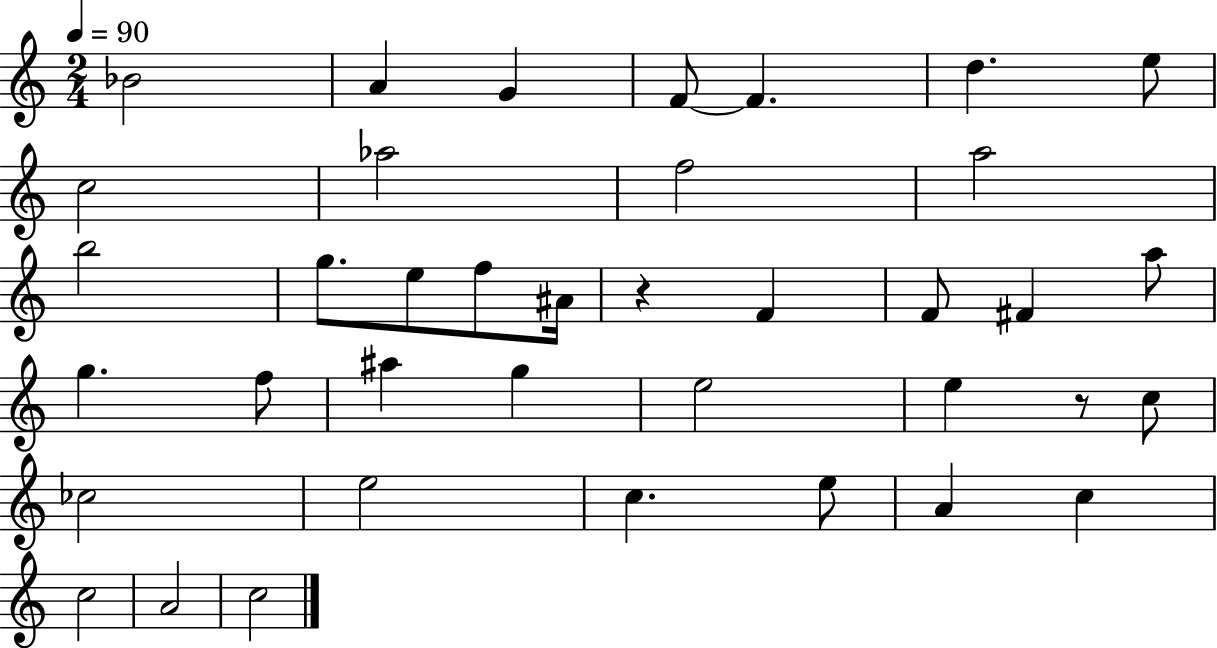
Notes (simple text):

Bb4/h A4/q G4/q F4/e F4/q. D5/q. E5/e C5/h Ab5/h F5/h A5/h B5/h G5/e. E5/e F5/e A#4/s R/q F4/q F4/e F#4/q A5/e G5/q. F5/e A#5/q G5/q E5/h E5/q R/e C5/e Cb5/h E5/h C5/q. E5/e A4/q C5/q C5/h A4/h C5/h